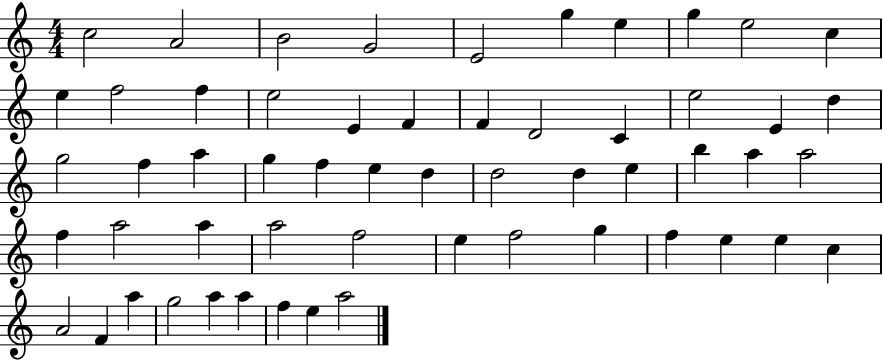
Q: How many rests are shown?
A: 0